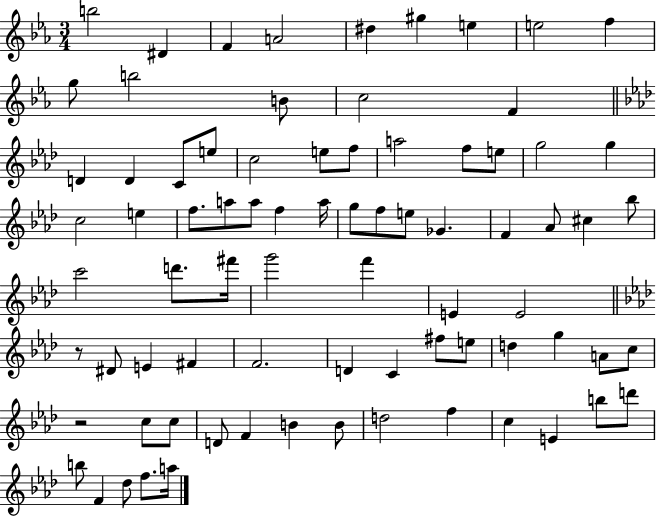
{
  \clef treble
  \numericTimeSignature
  \time 3/4
  \key ees \major
  b''2 dis'4 | f'4 a'2 | dis''4 gis''4 e''4 | e''2 f''4 | \break g''8 b''2 b'8 | c''2 f'4 | \bar "||" \break \key aes \major d'4 d'4 c'8 e''8 | c''2 e''8 f''8 | a''2 f''8 e''8 | g''2 g''4 | \break c''2 e''4 | f''8. a''8 a''8 f''4 a''16 | g''8 f''8 e''8 ges'4. | f'4 aes'8 cis''4 bes''8 | \break c'''2 d'''8. fis'''16 | g'''2 f'''4 | e'4 e'2 | \bar "||" \break \key f \minor r8 dis'8 e'4 fis'4 | f'2. | d'4 c'4 fis''8 e''8 | d''4 g''4 a'8 c''8 | \break r2 c''8 c''8 | d'8 f'4 b'4 b'8 | d''2 f''4 | c''4 e'4 b''8 d'''8 | \break b''8 f'4 des''8 f''8. a''16 | \bar "|."
}